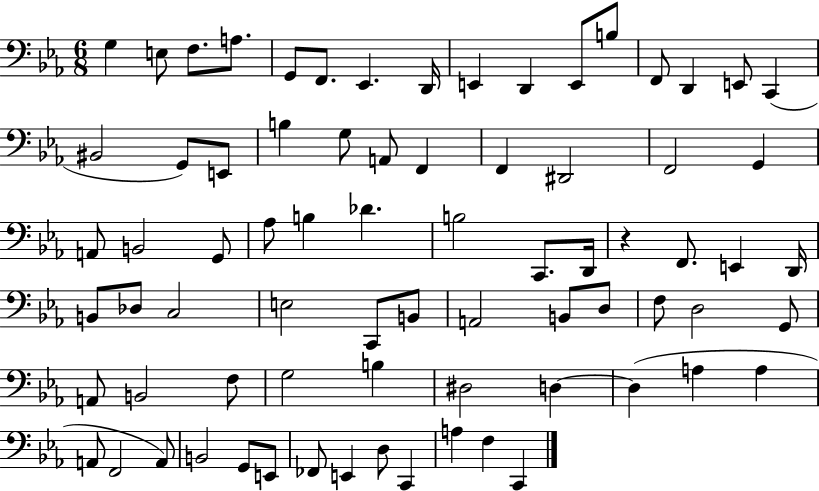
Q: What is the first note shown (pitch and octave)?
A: G3